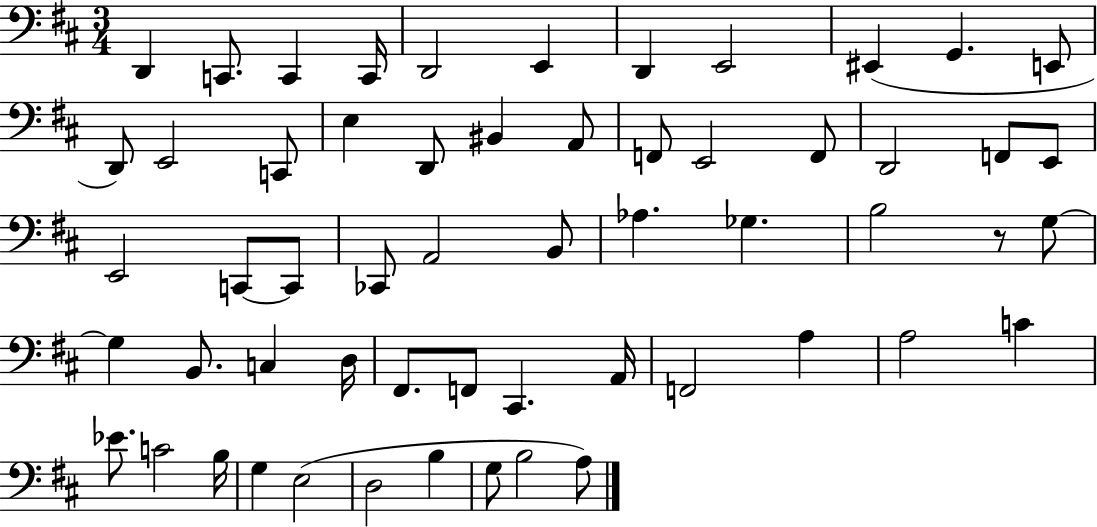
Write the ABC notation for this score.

X:1
T:
M:3/4
L:1/8
K:D clef=bass
D,,2 =C,,3/2 =C,,2 =C,,/2 | D,,4 E,,2 | D,,2 E,,4 | (^E,,2 G,,3 =E,, |
D,,) E,,4 =C,, | E,2 D,, ^B,,2 A,, | =F,, E,,4 =F,, | D,,4 =F,, E,, |
E,,4 =C,,- =C,, | _C,, A,,4 B,, | _A,3 _G,3 | B,4 z G,- |
G,2 B,,3/2 =C,2 D,/2 | F,,3/2 =F,, C,,3 A,,/2 | =F,,4 A,2 | A,4 =C2 |
_E3/2 =C4 B,/2 | G,2 (E,4 | D,4 B,2 | G, B,4 A,) |]